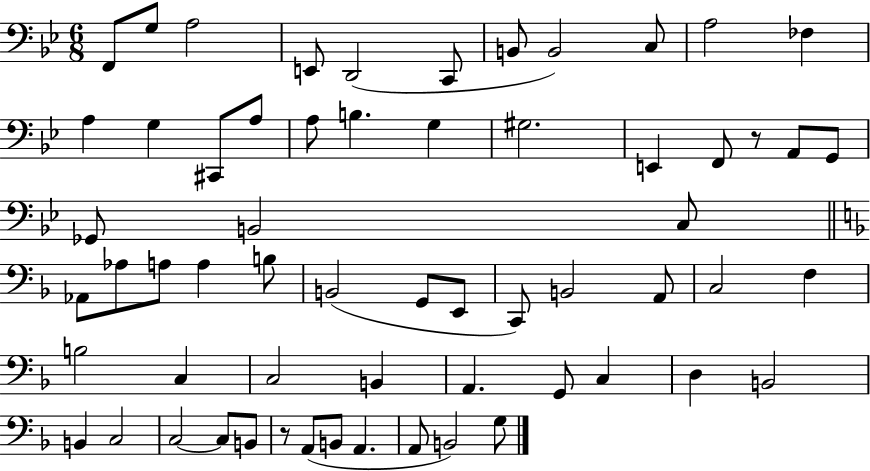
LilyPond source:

{
  \clef bass
  \numericTimeSignature
  \time 6/8
  \key bes \major
  f,8 g8 a2 | e,8 d,2( c,8 | b,8 b,2) c8 | a2 fes4 | \break a4 g4 cis,8 a8 | a8 b4. g4 | gis2. | e,4 f,8 r8 a,8 g,8 | \break ges,8 b,2 c8 | \bar "||" \break \key f \major aes,8 aes8 a8 a4 b8 | b,2( g,8 e,8 | c,8) b,2 a,8 | c2 f4 | \break b2 c4 | c2 b,4 | a,4. g,8 c4 | d4 b,2 | \break b,4 c2 | c2~ c8 b,8 | r8 a,8( b,8 a,4. | a,8 b,2) g8 | \break \bar "|."
}